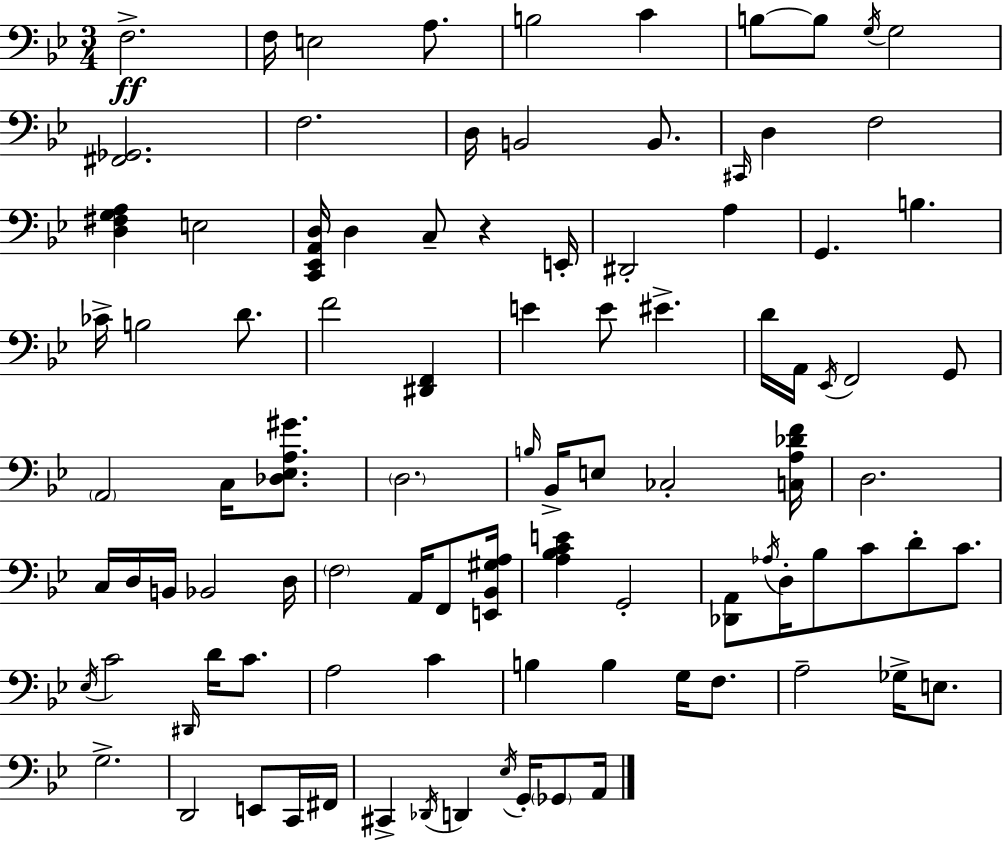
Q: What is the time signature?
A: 3/4